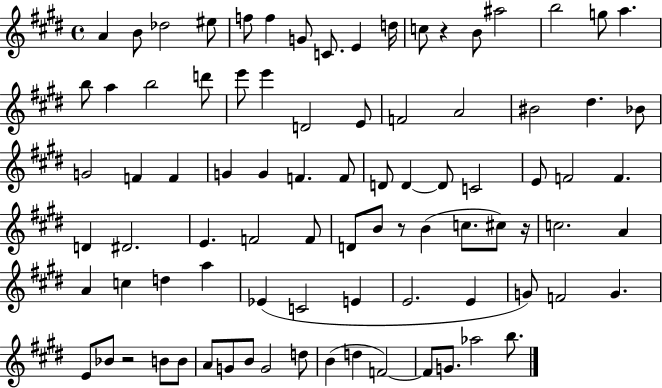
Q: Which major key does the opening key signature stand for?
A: E major